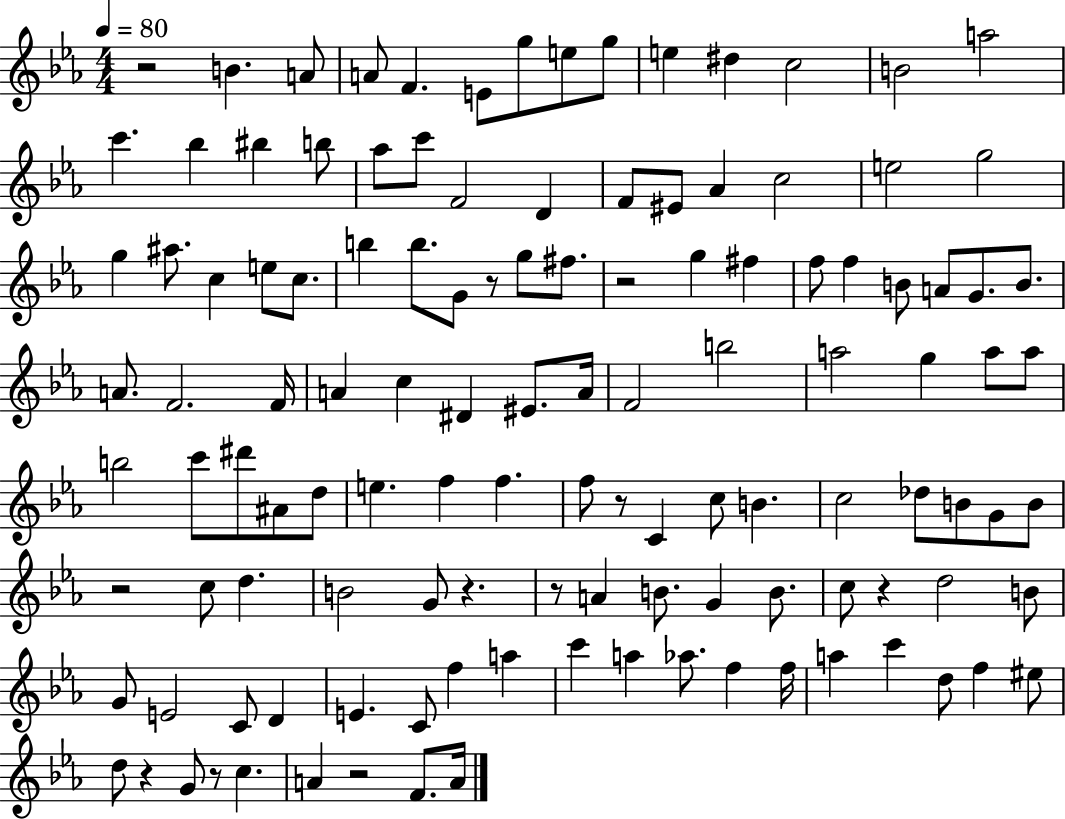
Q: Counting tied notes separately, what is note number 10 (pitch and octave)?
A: D#5